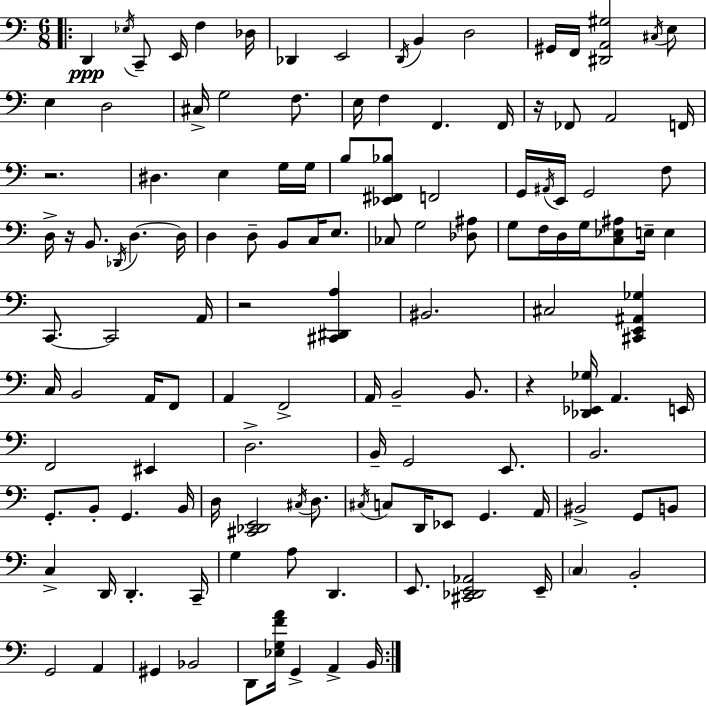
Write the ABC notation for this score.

X:1
T:
M:6/8
L:1/8
K:Am clef=bass
|: !ppp!D,,2 {/_E,/2} !tenuto!C,, =E,,/2 F,2 _D,/2 | _D,,2 E,,4 | {/D,,/2} B,,2 D,4 | ^G,,/2 F,,/2 [^D,,A,,^G,]4 {/^C,/2} E, |
E,2 D,4 | !accent!^C,/2 G,4 F,3/2 | E,/2 F,2 F,,3 F,,/2 | z/2 _F,, A,,4 =F,,/2 |
z6 | ^D,3 E,2 G,/2 G,/2 | B, [_E,,^F,,_B,] =F,,4 | G,,/2 {/^A,,/2} E,,/2 G,,4 F, |
!accent!D,/2 z/2 B,,3/2 {/_D,,/2} =D,3- =D,/2 | D,2 !tenuto!D, B,, C,/2 E,3/2 | _C, G,4 [_D,^A,] | G, F,/2 D,/2 G,/2 [C,_E,^A,] !tenuto!=E,/2 =E,2 |
C,,3/2- C,,4 A,,/2 | z4 [^C,,^D,,A,]2 | ^B,,6 | ^C,4 [^C,,E,,^A,,_G,]2 |
C,/2 B,,4 A,,/2 F,, | A,,2 !accent!F,,4 | A,,/2 !tenuto!B,,4 B,,3/2 | z2 [_D,,_E,,_G,]/2 A,,3 =E,,/2 |
F,,4 ^E,,2 | !accent!D,6 | !tenuto!B,,/2 G,,4 E,,3/2 | B,,6 |
.G,,3/2 .B,, G,,3 B,,/2 | D,/2 [^C,,_D,,E,,]4 {/^C,/2} =D,3/2 | {/^C,/2} =C, D,,/2 _E,, G,,3 A,,/2 | !accent!^B,,4 G,, =B,, |
!accent!C,2 D,,/2 .D,,3 !tenuto!C,,/2 | G,2 A, D,,3 | E,,3/2 [^C,,_D,,E,,_A,,]4 !tenuto!E,,/2 | C,2 .B,,4 |
G,,4 A,,2 | ^G,,2 _B,,4 | D,, [_E,G,FA]/2 !accent!G,,2 !accent!A,,2 B,,/2 :|